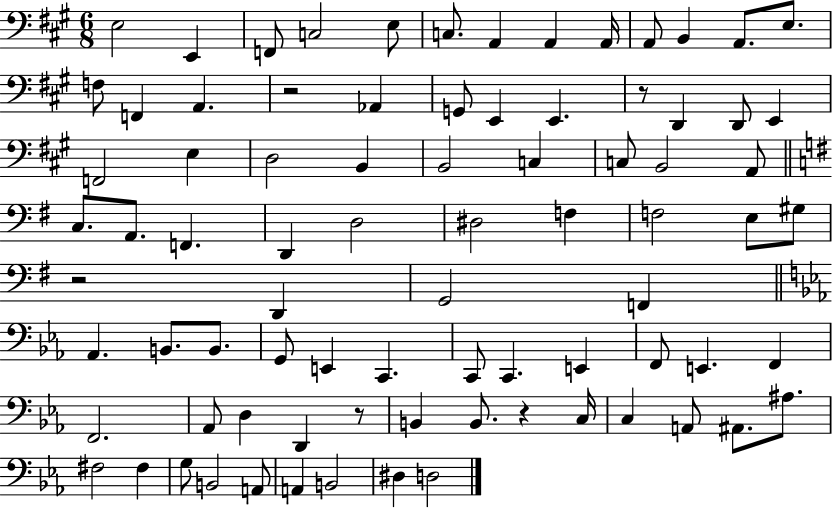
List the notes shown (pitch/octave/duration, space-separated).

E3/h E2/q F2/e C3/h E3/e C3/e. A2/q A2/q A2/s A2/e B2/q A2/e. E3/e. F3/e F2/q A2/q. R/h Ab2/q G2/e E2/q E2/q. R/e D2/q D2/e E2/q F2/h E3/q D3/h B2/q B2/h C3/q C3/e B2/h A2/e C3/e. A2/e. F2/q. D2/q D3/h D#3/h F3/q F3/h E3/e G#3/e R/h D2/q G2/h F2/q Ab2/q. B2/e. B2/e. G2/e E2/q C2/q. C2/e C2/q. E2/q F2/e E2/q. F2/q F2/h. Ab2/e D3/q D2/q R/e B2/q B2/e. R/q C3/s C3/q A2/e A#2/e. A#3/e. F#3/h F#3/q G3/e B2/h A2/e A2/q B2/h D#3/q D3/h